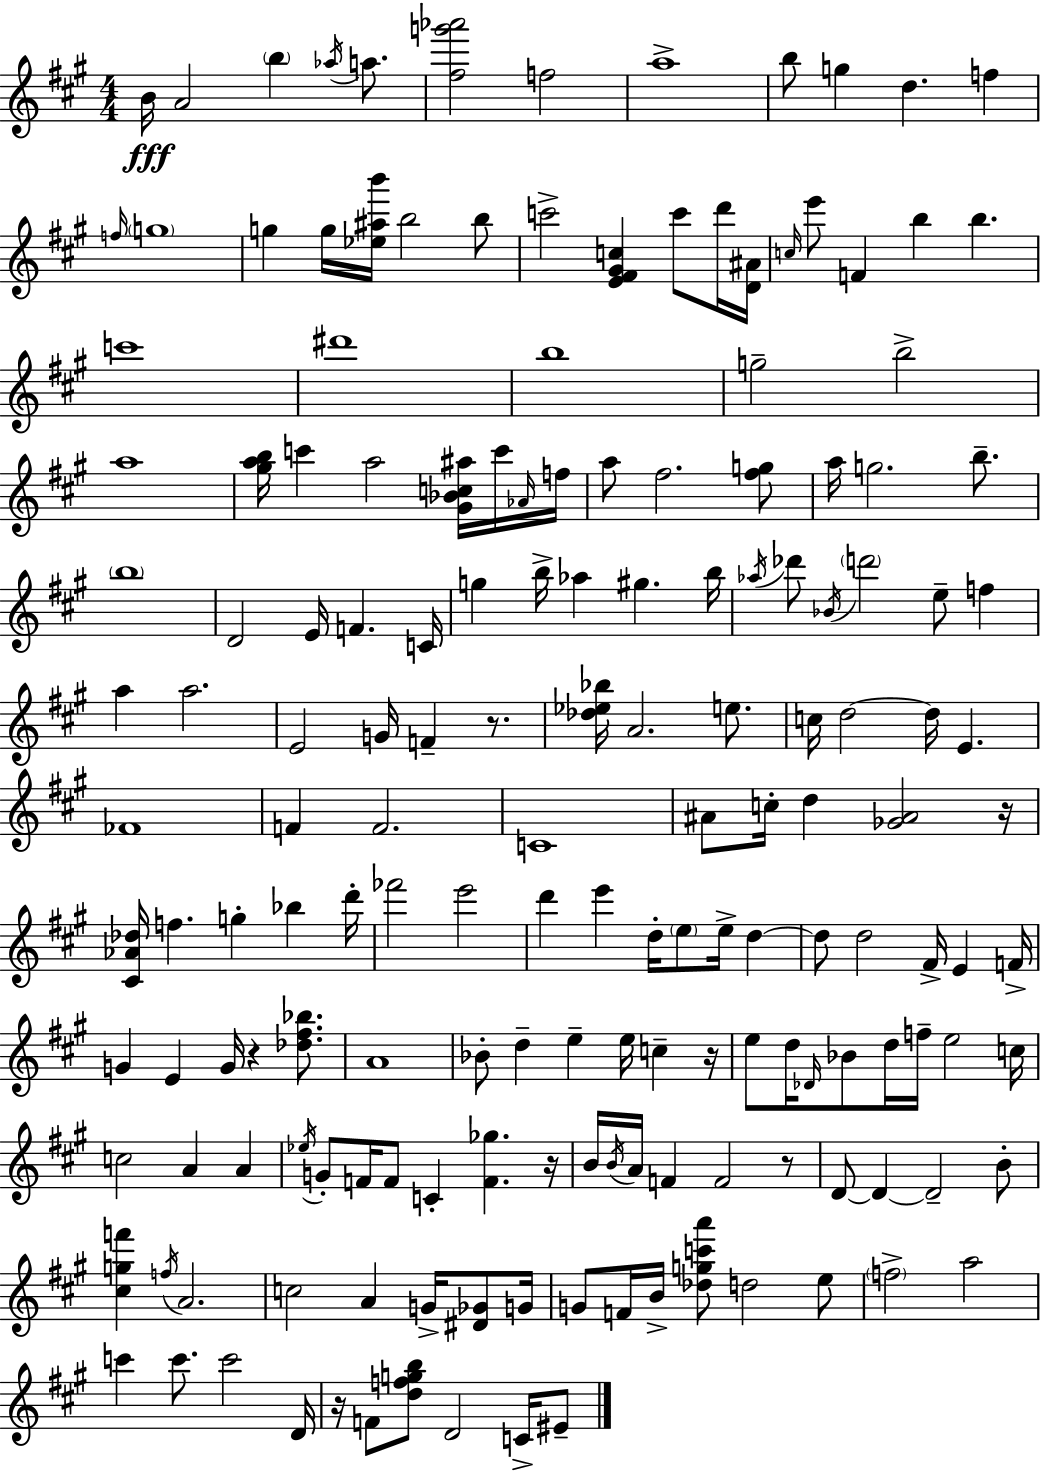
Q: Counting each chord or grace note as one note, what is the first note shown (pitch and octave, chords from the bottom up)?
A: B4